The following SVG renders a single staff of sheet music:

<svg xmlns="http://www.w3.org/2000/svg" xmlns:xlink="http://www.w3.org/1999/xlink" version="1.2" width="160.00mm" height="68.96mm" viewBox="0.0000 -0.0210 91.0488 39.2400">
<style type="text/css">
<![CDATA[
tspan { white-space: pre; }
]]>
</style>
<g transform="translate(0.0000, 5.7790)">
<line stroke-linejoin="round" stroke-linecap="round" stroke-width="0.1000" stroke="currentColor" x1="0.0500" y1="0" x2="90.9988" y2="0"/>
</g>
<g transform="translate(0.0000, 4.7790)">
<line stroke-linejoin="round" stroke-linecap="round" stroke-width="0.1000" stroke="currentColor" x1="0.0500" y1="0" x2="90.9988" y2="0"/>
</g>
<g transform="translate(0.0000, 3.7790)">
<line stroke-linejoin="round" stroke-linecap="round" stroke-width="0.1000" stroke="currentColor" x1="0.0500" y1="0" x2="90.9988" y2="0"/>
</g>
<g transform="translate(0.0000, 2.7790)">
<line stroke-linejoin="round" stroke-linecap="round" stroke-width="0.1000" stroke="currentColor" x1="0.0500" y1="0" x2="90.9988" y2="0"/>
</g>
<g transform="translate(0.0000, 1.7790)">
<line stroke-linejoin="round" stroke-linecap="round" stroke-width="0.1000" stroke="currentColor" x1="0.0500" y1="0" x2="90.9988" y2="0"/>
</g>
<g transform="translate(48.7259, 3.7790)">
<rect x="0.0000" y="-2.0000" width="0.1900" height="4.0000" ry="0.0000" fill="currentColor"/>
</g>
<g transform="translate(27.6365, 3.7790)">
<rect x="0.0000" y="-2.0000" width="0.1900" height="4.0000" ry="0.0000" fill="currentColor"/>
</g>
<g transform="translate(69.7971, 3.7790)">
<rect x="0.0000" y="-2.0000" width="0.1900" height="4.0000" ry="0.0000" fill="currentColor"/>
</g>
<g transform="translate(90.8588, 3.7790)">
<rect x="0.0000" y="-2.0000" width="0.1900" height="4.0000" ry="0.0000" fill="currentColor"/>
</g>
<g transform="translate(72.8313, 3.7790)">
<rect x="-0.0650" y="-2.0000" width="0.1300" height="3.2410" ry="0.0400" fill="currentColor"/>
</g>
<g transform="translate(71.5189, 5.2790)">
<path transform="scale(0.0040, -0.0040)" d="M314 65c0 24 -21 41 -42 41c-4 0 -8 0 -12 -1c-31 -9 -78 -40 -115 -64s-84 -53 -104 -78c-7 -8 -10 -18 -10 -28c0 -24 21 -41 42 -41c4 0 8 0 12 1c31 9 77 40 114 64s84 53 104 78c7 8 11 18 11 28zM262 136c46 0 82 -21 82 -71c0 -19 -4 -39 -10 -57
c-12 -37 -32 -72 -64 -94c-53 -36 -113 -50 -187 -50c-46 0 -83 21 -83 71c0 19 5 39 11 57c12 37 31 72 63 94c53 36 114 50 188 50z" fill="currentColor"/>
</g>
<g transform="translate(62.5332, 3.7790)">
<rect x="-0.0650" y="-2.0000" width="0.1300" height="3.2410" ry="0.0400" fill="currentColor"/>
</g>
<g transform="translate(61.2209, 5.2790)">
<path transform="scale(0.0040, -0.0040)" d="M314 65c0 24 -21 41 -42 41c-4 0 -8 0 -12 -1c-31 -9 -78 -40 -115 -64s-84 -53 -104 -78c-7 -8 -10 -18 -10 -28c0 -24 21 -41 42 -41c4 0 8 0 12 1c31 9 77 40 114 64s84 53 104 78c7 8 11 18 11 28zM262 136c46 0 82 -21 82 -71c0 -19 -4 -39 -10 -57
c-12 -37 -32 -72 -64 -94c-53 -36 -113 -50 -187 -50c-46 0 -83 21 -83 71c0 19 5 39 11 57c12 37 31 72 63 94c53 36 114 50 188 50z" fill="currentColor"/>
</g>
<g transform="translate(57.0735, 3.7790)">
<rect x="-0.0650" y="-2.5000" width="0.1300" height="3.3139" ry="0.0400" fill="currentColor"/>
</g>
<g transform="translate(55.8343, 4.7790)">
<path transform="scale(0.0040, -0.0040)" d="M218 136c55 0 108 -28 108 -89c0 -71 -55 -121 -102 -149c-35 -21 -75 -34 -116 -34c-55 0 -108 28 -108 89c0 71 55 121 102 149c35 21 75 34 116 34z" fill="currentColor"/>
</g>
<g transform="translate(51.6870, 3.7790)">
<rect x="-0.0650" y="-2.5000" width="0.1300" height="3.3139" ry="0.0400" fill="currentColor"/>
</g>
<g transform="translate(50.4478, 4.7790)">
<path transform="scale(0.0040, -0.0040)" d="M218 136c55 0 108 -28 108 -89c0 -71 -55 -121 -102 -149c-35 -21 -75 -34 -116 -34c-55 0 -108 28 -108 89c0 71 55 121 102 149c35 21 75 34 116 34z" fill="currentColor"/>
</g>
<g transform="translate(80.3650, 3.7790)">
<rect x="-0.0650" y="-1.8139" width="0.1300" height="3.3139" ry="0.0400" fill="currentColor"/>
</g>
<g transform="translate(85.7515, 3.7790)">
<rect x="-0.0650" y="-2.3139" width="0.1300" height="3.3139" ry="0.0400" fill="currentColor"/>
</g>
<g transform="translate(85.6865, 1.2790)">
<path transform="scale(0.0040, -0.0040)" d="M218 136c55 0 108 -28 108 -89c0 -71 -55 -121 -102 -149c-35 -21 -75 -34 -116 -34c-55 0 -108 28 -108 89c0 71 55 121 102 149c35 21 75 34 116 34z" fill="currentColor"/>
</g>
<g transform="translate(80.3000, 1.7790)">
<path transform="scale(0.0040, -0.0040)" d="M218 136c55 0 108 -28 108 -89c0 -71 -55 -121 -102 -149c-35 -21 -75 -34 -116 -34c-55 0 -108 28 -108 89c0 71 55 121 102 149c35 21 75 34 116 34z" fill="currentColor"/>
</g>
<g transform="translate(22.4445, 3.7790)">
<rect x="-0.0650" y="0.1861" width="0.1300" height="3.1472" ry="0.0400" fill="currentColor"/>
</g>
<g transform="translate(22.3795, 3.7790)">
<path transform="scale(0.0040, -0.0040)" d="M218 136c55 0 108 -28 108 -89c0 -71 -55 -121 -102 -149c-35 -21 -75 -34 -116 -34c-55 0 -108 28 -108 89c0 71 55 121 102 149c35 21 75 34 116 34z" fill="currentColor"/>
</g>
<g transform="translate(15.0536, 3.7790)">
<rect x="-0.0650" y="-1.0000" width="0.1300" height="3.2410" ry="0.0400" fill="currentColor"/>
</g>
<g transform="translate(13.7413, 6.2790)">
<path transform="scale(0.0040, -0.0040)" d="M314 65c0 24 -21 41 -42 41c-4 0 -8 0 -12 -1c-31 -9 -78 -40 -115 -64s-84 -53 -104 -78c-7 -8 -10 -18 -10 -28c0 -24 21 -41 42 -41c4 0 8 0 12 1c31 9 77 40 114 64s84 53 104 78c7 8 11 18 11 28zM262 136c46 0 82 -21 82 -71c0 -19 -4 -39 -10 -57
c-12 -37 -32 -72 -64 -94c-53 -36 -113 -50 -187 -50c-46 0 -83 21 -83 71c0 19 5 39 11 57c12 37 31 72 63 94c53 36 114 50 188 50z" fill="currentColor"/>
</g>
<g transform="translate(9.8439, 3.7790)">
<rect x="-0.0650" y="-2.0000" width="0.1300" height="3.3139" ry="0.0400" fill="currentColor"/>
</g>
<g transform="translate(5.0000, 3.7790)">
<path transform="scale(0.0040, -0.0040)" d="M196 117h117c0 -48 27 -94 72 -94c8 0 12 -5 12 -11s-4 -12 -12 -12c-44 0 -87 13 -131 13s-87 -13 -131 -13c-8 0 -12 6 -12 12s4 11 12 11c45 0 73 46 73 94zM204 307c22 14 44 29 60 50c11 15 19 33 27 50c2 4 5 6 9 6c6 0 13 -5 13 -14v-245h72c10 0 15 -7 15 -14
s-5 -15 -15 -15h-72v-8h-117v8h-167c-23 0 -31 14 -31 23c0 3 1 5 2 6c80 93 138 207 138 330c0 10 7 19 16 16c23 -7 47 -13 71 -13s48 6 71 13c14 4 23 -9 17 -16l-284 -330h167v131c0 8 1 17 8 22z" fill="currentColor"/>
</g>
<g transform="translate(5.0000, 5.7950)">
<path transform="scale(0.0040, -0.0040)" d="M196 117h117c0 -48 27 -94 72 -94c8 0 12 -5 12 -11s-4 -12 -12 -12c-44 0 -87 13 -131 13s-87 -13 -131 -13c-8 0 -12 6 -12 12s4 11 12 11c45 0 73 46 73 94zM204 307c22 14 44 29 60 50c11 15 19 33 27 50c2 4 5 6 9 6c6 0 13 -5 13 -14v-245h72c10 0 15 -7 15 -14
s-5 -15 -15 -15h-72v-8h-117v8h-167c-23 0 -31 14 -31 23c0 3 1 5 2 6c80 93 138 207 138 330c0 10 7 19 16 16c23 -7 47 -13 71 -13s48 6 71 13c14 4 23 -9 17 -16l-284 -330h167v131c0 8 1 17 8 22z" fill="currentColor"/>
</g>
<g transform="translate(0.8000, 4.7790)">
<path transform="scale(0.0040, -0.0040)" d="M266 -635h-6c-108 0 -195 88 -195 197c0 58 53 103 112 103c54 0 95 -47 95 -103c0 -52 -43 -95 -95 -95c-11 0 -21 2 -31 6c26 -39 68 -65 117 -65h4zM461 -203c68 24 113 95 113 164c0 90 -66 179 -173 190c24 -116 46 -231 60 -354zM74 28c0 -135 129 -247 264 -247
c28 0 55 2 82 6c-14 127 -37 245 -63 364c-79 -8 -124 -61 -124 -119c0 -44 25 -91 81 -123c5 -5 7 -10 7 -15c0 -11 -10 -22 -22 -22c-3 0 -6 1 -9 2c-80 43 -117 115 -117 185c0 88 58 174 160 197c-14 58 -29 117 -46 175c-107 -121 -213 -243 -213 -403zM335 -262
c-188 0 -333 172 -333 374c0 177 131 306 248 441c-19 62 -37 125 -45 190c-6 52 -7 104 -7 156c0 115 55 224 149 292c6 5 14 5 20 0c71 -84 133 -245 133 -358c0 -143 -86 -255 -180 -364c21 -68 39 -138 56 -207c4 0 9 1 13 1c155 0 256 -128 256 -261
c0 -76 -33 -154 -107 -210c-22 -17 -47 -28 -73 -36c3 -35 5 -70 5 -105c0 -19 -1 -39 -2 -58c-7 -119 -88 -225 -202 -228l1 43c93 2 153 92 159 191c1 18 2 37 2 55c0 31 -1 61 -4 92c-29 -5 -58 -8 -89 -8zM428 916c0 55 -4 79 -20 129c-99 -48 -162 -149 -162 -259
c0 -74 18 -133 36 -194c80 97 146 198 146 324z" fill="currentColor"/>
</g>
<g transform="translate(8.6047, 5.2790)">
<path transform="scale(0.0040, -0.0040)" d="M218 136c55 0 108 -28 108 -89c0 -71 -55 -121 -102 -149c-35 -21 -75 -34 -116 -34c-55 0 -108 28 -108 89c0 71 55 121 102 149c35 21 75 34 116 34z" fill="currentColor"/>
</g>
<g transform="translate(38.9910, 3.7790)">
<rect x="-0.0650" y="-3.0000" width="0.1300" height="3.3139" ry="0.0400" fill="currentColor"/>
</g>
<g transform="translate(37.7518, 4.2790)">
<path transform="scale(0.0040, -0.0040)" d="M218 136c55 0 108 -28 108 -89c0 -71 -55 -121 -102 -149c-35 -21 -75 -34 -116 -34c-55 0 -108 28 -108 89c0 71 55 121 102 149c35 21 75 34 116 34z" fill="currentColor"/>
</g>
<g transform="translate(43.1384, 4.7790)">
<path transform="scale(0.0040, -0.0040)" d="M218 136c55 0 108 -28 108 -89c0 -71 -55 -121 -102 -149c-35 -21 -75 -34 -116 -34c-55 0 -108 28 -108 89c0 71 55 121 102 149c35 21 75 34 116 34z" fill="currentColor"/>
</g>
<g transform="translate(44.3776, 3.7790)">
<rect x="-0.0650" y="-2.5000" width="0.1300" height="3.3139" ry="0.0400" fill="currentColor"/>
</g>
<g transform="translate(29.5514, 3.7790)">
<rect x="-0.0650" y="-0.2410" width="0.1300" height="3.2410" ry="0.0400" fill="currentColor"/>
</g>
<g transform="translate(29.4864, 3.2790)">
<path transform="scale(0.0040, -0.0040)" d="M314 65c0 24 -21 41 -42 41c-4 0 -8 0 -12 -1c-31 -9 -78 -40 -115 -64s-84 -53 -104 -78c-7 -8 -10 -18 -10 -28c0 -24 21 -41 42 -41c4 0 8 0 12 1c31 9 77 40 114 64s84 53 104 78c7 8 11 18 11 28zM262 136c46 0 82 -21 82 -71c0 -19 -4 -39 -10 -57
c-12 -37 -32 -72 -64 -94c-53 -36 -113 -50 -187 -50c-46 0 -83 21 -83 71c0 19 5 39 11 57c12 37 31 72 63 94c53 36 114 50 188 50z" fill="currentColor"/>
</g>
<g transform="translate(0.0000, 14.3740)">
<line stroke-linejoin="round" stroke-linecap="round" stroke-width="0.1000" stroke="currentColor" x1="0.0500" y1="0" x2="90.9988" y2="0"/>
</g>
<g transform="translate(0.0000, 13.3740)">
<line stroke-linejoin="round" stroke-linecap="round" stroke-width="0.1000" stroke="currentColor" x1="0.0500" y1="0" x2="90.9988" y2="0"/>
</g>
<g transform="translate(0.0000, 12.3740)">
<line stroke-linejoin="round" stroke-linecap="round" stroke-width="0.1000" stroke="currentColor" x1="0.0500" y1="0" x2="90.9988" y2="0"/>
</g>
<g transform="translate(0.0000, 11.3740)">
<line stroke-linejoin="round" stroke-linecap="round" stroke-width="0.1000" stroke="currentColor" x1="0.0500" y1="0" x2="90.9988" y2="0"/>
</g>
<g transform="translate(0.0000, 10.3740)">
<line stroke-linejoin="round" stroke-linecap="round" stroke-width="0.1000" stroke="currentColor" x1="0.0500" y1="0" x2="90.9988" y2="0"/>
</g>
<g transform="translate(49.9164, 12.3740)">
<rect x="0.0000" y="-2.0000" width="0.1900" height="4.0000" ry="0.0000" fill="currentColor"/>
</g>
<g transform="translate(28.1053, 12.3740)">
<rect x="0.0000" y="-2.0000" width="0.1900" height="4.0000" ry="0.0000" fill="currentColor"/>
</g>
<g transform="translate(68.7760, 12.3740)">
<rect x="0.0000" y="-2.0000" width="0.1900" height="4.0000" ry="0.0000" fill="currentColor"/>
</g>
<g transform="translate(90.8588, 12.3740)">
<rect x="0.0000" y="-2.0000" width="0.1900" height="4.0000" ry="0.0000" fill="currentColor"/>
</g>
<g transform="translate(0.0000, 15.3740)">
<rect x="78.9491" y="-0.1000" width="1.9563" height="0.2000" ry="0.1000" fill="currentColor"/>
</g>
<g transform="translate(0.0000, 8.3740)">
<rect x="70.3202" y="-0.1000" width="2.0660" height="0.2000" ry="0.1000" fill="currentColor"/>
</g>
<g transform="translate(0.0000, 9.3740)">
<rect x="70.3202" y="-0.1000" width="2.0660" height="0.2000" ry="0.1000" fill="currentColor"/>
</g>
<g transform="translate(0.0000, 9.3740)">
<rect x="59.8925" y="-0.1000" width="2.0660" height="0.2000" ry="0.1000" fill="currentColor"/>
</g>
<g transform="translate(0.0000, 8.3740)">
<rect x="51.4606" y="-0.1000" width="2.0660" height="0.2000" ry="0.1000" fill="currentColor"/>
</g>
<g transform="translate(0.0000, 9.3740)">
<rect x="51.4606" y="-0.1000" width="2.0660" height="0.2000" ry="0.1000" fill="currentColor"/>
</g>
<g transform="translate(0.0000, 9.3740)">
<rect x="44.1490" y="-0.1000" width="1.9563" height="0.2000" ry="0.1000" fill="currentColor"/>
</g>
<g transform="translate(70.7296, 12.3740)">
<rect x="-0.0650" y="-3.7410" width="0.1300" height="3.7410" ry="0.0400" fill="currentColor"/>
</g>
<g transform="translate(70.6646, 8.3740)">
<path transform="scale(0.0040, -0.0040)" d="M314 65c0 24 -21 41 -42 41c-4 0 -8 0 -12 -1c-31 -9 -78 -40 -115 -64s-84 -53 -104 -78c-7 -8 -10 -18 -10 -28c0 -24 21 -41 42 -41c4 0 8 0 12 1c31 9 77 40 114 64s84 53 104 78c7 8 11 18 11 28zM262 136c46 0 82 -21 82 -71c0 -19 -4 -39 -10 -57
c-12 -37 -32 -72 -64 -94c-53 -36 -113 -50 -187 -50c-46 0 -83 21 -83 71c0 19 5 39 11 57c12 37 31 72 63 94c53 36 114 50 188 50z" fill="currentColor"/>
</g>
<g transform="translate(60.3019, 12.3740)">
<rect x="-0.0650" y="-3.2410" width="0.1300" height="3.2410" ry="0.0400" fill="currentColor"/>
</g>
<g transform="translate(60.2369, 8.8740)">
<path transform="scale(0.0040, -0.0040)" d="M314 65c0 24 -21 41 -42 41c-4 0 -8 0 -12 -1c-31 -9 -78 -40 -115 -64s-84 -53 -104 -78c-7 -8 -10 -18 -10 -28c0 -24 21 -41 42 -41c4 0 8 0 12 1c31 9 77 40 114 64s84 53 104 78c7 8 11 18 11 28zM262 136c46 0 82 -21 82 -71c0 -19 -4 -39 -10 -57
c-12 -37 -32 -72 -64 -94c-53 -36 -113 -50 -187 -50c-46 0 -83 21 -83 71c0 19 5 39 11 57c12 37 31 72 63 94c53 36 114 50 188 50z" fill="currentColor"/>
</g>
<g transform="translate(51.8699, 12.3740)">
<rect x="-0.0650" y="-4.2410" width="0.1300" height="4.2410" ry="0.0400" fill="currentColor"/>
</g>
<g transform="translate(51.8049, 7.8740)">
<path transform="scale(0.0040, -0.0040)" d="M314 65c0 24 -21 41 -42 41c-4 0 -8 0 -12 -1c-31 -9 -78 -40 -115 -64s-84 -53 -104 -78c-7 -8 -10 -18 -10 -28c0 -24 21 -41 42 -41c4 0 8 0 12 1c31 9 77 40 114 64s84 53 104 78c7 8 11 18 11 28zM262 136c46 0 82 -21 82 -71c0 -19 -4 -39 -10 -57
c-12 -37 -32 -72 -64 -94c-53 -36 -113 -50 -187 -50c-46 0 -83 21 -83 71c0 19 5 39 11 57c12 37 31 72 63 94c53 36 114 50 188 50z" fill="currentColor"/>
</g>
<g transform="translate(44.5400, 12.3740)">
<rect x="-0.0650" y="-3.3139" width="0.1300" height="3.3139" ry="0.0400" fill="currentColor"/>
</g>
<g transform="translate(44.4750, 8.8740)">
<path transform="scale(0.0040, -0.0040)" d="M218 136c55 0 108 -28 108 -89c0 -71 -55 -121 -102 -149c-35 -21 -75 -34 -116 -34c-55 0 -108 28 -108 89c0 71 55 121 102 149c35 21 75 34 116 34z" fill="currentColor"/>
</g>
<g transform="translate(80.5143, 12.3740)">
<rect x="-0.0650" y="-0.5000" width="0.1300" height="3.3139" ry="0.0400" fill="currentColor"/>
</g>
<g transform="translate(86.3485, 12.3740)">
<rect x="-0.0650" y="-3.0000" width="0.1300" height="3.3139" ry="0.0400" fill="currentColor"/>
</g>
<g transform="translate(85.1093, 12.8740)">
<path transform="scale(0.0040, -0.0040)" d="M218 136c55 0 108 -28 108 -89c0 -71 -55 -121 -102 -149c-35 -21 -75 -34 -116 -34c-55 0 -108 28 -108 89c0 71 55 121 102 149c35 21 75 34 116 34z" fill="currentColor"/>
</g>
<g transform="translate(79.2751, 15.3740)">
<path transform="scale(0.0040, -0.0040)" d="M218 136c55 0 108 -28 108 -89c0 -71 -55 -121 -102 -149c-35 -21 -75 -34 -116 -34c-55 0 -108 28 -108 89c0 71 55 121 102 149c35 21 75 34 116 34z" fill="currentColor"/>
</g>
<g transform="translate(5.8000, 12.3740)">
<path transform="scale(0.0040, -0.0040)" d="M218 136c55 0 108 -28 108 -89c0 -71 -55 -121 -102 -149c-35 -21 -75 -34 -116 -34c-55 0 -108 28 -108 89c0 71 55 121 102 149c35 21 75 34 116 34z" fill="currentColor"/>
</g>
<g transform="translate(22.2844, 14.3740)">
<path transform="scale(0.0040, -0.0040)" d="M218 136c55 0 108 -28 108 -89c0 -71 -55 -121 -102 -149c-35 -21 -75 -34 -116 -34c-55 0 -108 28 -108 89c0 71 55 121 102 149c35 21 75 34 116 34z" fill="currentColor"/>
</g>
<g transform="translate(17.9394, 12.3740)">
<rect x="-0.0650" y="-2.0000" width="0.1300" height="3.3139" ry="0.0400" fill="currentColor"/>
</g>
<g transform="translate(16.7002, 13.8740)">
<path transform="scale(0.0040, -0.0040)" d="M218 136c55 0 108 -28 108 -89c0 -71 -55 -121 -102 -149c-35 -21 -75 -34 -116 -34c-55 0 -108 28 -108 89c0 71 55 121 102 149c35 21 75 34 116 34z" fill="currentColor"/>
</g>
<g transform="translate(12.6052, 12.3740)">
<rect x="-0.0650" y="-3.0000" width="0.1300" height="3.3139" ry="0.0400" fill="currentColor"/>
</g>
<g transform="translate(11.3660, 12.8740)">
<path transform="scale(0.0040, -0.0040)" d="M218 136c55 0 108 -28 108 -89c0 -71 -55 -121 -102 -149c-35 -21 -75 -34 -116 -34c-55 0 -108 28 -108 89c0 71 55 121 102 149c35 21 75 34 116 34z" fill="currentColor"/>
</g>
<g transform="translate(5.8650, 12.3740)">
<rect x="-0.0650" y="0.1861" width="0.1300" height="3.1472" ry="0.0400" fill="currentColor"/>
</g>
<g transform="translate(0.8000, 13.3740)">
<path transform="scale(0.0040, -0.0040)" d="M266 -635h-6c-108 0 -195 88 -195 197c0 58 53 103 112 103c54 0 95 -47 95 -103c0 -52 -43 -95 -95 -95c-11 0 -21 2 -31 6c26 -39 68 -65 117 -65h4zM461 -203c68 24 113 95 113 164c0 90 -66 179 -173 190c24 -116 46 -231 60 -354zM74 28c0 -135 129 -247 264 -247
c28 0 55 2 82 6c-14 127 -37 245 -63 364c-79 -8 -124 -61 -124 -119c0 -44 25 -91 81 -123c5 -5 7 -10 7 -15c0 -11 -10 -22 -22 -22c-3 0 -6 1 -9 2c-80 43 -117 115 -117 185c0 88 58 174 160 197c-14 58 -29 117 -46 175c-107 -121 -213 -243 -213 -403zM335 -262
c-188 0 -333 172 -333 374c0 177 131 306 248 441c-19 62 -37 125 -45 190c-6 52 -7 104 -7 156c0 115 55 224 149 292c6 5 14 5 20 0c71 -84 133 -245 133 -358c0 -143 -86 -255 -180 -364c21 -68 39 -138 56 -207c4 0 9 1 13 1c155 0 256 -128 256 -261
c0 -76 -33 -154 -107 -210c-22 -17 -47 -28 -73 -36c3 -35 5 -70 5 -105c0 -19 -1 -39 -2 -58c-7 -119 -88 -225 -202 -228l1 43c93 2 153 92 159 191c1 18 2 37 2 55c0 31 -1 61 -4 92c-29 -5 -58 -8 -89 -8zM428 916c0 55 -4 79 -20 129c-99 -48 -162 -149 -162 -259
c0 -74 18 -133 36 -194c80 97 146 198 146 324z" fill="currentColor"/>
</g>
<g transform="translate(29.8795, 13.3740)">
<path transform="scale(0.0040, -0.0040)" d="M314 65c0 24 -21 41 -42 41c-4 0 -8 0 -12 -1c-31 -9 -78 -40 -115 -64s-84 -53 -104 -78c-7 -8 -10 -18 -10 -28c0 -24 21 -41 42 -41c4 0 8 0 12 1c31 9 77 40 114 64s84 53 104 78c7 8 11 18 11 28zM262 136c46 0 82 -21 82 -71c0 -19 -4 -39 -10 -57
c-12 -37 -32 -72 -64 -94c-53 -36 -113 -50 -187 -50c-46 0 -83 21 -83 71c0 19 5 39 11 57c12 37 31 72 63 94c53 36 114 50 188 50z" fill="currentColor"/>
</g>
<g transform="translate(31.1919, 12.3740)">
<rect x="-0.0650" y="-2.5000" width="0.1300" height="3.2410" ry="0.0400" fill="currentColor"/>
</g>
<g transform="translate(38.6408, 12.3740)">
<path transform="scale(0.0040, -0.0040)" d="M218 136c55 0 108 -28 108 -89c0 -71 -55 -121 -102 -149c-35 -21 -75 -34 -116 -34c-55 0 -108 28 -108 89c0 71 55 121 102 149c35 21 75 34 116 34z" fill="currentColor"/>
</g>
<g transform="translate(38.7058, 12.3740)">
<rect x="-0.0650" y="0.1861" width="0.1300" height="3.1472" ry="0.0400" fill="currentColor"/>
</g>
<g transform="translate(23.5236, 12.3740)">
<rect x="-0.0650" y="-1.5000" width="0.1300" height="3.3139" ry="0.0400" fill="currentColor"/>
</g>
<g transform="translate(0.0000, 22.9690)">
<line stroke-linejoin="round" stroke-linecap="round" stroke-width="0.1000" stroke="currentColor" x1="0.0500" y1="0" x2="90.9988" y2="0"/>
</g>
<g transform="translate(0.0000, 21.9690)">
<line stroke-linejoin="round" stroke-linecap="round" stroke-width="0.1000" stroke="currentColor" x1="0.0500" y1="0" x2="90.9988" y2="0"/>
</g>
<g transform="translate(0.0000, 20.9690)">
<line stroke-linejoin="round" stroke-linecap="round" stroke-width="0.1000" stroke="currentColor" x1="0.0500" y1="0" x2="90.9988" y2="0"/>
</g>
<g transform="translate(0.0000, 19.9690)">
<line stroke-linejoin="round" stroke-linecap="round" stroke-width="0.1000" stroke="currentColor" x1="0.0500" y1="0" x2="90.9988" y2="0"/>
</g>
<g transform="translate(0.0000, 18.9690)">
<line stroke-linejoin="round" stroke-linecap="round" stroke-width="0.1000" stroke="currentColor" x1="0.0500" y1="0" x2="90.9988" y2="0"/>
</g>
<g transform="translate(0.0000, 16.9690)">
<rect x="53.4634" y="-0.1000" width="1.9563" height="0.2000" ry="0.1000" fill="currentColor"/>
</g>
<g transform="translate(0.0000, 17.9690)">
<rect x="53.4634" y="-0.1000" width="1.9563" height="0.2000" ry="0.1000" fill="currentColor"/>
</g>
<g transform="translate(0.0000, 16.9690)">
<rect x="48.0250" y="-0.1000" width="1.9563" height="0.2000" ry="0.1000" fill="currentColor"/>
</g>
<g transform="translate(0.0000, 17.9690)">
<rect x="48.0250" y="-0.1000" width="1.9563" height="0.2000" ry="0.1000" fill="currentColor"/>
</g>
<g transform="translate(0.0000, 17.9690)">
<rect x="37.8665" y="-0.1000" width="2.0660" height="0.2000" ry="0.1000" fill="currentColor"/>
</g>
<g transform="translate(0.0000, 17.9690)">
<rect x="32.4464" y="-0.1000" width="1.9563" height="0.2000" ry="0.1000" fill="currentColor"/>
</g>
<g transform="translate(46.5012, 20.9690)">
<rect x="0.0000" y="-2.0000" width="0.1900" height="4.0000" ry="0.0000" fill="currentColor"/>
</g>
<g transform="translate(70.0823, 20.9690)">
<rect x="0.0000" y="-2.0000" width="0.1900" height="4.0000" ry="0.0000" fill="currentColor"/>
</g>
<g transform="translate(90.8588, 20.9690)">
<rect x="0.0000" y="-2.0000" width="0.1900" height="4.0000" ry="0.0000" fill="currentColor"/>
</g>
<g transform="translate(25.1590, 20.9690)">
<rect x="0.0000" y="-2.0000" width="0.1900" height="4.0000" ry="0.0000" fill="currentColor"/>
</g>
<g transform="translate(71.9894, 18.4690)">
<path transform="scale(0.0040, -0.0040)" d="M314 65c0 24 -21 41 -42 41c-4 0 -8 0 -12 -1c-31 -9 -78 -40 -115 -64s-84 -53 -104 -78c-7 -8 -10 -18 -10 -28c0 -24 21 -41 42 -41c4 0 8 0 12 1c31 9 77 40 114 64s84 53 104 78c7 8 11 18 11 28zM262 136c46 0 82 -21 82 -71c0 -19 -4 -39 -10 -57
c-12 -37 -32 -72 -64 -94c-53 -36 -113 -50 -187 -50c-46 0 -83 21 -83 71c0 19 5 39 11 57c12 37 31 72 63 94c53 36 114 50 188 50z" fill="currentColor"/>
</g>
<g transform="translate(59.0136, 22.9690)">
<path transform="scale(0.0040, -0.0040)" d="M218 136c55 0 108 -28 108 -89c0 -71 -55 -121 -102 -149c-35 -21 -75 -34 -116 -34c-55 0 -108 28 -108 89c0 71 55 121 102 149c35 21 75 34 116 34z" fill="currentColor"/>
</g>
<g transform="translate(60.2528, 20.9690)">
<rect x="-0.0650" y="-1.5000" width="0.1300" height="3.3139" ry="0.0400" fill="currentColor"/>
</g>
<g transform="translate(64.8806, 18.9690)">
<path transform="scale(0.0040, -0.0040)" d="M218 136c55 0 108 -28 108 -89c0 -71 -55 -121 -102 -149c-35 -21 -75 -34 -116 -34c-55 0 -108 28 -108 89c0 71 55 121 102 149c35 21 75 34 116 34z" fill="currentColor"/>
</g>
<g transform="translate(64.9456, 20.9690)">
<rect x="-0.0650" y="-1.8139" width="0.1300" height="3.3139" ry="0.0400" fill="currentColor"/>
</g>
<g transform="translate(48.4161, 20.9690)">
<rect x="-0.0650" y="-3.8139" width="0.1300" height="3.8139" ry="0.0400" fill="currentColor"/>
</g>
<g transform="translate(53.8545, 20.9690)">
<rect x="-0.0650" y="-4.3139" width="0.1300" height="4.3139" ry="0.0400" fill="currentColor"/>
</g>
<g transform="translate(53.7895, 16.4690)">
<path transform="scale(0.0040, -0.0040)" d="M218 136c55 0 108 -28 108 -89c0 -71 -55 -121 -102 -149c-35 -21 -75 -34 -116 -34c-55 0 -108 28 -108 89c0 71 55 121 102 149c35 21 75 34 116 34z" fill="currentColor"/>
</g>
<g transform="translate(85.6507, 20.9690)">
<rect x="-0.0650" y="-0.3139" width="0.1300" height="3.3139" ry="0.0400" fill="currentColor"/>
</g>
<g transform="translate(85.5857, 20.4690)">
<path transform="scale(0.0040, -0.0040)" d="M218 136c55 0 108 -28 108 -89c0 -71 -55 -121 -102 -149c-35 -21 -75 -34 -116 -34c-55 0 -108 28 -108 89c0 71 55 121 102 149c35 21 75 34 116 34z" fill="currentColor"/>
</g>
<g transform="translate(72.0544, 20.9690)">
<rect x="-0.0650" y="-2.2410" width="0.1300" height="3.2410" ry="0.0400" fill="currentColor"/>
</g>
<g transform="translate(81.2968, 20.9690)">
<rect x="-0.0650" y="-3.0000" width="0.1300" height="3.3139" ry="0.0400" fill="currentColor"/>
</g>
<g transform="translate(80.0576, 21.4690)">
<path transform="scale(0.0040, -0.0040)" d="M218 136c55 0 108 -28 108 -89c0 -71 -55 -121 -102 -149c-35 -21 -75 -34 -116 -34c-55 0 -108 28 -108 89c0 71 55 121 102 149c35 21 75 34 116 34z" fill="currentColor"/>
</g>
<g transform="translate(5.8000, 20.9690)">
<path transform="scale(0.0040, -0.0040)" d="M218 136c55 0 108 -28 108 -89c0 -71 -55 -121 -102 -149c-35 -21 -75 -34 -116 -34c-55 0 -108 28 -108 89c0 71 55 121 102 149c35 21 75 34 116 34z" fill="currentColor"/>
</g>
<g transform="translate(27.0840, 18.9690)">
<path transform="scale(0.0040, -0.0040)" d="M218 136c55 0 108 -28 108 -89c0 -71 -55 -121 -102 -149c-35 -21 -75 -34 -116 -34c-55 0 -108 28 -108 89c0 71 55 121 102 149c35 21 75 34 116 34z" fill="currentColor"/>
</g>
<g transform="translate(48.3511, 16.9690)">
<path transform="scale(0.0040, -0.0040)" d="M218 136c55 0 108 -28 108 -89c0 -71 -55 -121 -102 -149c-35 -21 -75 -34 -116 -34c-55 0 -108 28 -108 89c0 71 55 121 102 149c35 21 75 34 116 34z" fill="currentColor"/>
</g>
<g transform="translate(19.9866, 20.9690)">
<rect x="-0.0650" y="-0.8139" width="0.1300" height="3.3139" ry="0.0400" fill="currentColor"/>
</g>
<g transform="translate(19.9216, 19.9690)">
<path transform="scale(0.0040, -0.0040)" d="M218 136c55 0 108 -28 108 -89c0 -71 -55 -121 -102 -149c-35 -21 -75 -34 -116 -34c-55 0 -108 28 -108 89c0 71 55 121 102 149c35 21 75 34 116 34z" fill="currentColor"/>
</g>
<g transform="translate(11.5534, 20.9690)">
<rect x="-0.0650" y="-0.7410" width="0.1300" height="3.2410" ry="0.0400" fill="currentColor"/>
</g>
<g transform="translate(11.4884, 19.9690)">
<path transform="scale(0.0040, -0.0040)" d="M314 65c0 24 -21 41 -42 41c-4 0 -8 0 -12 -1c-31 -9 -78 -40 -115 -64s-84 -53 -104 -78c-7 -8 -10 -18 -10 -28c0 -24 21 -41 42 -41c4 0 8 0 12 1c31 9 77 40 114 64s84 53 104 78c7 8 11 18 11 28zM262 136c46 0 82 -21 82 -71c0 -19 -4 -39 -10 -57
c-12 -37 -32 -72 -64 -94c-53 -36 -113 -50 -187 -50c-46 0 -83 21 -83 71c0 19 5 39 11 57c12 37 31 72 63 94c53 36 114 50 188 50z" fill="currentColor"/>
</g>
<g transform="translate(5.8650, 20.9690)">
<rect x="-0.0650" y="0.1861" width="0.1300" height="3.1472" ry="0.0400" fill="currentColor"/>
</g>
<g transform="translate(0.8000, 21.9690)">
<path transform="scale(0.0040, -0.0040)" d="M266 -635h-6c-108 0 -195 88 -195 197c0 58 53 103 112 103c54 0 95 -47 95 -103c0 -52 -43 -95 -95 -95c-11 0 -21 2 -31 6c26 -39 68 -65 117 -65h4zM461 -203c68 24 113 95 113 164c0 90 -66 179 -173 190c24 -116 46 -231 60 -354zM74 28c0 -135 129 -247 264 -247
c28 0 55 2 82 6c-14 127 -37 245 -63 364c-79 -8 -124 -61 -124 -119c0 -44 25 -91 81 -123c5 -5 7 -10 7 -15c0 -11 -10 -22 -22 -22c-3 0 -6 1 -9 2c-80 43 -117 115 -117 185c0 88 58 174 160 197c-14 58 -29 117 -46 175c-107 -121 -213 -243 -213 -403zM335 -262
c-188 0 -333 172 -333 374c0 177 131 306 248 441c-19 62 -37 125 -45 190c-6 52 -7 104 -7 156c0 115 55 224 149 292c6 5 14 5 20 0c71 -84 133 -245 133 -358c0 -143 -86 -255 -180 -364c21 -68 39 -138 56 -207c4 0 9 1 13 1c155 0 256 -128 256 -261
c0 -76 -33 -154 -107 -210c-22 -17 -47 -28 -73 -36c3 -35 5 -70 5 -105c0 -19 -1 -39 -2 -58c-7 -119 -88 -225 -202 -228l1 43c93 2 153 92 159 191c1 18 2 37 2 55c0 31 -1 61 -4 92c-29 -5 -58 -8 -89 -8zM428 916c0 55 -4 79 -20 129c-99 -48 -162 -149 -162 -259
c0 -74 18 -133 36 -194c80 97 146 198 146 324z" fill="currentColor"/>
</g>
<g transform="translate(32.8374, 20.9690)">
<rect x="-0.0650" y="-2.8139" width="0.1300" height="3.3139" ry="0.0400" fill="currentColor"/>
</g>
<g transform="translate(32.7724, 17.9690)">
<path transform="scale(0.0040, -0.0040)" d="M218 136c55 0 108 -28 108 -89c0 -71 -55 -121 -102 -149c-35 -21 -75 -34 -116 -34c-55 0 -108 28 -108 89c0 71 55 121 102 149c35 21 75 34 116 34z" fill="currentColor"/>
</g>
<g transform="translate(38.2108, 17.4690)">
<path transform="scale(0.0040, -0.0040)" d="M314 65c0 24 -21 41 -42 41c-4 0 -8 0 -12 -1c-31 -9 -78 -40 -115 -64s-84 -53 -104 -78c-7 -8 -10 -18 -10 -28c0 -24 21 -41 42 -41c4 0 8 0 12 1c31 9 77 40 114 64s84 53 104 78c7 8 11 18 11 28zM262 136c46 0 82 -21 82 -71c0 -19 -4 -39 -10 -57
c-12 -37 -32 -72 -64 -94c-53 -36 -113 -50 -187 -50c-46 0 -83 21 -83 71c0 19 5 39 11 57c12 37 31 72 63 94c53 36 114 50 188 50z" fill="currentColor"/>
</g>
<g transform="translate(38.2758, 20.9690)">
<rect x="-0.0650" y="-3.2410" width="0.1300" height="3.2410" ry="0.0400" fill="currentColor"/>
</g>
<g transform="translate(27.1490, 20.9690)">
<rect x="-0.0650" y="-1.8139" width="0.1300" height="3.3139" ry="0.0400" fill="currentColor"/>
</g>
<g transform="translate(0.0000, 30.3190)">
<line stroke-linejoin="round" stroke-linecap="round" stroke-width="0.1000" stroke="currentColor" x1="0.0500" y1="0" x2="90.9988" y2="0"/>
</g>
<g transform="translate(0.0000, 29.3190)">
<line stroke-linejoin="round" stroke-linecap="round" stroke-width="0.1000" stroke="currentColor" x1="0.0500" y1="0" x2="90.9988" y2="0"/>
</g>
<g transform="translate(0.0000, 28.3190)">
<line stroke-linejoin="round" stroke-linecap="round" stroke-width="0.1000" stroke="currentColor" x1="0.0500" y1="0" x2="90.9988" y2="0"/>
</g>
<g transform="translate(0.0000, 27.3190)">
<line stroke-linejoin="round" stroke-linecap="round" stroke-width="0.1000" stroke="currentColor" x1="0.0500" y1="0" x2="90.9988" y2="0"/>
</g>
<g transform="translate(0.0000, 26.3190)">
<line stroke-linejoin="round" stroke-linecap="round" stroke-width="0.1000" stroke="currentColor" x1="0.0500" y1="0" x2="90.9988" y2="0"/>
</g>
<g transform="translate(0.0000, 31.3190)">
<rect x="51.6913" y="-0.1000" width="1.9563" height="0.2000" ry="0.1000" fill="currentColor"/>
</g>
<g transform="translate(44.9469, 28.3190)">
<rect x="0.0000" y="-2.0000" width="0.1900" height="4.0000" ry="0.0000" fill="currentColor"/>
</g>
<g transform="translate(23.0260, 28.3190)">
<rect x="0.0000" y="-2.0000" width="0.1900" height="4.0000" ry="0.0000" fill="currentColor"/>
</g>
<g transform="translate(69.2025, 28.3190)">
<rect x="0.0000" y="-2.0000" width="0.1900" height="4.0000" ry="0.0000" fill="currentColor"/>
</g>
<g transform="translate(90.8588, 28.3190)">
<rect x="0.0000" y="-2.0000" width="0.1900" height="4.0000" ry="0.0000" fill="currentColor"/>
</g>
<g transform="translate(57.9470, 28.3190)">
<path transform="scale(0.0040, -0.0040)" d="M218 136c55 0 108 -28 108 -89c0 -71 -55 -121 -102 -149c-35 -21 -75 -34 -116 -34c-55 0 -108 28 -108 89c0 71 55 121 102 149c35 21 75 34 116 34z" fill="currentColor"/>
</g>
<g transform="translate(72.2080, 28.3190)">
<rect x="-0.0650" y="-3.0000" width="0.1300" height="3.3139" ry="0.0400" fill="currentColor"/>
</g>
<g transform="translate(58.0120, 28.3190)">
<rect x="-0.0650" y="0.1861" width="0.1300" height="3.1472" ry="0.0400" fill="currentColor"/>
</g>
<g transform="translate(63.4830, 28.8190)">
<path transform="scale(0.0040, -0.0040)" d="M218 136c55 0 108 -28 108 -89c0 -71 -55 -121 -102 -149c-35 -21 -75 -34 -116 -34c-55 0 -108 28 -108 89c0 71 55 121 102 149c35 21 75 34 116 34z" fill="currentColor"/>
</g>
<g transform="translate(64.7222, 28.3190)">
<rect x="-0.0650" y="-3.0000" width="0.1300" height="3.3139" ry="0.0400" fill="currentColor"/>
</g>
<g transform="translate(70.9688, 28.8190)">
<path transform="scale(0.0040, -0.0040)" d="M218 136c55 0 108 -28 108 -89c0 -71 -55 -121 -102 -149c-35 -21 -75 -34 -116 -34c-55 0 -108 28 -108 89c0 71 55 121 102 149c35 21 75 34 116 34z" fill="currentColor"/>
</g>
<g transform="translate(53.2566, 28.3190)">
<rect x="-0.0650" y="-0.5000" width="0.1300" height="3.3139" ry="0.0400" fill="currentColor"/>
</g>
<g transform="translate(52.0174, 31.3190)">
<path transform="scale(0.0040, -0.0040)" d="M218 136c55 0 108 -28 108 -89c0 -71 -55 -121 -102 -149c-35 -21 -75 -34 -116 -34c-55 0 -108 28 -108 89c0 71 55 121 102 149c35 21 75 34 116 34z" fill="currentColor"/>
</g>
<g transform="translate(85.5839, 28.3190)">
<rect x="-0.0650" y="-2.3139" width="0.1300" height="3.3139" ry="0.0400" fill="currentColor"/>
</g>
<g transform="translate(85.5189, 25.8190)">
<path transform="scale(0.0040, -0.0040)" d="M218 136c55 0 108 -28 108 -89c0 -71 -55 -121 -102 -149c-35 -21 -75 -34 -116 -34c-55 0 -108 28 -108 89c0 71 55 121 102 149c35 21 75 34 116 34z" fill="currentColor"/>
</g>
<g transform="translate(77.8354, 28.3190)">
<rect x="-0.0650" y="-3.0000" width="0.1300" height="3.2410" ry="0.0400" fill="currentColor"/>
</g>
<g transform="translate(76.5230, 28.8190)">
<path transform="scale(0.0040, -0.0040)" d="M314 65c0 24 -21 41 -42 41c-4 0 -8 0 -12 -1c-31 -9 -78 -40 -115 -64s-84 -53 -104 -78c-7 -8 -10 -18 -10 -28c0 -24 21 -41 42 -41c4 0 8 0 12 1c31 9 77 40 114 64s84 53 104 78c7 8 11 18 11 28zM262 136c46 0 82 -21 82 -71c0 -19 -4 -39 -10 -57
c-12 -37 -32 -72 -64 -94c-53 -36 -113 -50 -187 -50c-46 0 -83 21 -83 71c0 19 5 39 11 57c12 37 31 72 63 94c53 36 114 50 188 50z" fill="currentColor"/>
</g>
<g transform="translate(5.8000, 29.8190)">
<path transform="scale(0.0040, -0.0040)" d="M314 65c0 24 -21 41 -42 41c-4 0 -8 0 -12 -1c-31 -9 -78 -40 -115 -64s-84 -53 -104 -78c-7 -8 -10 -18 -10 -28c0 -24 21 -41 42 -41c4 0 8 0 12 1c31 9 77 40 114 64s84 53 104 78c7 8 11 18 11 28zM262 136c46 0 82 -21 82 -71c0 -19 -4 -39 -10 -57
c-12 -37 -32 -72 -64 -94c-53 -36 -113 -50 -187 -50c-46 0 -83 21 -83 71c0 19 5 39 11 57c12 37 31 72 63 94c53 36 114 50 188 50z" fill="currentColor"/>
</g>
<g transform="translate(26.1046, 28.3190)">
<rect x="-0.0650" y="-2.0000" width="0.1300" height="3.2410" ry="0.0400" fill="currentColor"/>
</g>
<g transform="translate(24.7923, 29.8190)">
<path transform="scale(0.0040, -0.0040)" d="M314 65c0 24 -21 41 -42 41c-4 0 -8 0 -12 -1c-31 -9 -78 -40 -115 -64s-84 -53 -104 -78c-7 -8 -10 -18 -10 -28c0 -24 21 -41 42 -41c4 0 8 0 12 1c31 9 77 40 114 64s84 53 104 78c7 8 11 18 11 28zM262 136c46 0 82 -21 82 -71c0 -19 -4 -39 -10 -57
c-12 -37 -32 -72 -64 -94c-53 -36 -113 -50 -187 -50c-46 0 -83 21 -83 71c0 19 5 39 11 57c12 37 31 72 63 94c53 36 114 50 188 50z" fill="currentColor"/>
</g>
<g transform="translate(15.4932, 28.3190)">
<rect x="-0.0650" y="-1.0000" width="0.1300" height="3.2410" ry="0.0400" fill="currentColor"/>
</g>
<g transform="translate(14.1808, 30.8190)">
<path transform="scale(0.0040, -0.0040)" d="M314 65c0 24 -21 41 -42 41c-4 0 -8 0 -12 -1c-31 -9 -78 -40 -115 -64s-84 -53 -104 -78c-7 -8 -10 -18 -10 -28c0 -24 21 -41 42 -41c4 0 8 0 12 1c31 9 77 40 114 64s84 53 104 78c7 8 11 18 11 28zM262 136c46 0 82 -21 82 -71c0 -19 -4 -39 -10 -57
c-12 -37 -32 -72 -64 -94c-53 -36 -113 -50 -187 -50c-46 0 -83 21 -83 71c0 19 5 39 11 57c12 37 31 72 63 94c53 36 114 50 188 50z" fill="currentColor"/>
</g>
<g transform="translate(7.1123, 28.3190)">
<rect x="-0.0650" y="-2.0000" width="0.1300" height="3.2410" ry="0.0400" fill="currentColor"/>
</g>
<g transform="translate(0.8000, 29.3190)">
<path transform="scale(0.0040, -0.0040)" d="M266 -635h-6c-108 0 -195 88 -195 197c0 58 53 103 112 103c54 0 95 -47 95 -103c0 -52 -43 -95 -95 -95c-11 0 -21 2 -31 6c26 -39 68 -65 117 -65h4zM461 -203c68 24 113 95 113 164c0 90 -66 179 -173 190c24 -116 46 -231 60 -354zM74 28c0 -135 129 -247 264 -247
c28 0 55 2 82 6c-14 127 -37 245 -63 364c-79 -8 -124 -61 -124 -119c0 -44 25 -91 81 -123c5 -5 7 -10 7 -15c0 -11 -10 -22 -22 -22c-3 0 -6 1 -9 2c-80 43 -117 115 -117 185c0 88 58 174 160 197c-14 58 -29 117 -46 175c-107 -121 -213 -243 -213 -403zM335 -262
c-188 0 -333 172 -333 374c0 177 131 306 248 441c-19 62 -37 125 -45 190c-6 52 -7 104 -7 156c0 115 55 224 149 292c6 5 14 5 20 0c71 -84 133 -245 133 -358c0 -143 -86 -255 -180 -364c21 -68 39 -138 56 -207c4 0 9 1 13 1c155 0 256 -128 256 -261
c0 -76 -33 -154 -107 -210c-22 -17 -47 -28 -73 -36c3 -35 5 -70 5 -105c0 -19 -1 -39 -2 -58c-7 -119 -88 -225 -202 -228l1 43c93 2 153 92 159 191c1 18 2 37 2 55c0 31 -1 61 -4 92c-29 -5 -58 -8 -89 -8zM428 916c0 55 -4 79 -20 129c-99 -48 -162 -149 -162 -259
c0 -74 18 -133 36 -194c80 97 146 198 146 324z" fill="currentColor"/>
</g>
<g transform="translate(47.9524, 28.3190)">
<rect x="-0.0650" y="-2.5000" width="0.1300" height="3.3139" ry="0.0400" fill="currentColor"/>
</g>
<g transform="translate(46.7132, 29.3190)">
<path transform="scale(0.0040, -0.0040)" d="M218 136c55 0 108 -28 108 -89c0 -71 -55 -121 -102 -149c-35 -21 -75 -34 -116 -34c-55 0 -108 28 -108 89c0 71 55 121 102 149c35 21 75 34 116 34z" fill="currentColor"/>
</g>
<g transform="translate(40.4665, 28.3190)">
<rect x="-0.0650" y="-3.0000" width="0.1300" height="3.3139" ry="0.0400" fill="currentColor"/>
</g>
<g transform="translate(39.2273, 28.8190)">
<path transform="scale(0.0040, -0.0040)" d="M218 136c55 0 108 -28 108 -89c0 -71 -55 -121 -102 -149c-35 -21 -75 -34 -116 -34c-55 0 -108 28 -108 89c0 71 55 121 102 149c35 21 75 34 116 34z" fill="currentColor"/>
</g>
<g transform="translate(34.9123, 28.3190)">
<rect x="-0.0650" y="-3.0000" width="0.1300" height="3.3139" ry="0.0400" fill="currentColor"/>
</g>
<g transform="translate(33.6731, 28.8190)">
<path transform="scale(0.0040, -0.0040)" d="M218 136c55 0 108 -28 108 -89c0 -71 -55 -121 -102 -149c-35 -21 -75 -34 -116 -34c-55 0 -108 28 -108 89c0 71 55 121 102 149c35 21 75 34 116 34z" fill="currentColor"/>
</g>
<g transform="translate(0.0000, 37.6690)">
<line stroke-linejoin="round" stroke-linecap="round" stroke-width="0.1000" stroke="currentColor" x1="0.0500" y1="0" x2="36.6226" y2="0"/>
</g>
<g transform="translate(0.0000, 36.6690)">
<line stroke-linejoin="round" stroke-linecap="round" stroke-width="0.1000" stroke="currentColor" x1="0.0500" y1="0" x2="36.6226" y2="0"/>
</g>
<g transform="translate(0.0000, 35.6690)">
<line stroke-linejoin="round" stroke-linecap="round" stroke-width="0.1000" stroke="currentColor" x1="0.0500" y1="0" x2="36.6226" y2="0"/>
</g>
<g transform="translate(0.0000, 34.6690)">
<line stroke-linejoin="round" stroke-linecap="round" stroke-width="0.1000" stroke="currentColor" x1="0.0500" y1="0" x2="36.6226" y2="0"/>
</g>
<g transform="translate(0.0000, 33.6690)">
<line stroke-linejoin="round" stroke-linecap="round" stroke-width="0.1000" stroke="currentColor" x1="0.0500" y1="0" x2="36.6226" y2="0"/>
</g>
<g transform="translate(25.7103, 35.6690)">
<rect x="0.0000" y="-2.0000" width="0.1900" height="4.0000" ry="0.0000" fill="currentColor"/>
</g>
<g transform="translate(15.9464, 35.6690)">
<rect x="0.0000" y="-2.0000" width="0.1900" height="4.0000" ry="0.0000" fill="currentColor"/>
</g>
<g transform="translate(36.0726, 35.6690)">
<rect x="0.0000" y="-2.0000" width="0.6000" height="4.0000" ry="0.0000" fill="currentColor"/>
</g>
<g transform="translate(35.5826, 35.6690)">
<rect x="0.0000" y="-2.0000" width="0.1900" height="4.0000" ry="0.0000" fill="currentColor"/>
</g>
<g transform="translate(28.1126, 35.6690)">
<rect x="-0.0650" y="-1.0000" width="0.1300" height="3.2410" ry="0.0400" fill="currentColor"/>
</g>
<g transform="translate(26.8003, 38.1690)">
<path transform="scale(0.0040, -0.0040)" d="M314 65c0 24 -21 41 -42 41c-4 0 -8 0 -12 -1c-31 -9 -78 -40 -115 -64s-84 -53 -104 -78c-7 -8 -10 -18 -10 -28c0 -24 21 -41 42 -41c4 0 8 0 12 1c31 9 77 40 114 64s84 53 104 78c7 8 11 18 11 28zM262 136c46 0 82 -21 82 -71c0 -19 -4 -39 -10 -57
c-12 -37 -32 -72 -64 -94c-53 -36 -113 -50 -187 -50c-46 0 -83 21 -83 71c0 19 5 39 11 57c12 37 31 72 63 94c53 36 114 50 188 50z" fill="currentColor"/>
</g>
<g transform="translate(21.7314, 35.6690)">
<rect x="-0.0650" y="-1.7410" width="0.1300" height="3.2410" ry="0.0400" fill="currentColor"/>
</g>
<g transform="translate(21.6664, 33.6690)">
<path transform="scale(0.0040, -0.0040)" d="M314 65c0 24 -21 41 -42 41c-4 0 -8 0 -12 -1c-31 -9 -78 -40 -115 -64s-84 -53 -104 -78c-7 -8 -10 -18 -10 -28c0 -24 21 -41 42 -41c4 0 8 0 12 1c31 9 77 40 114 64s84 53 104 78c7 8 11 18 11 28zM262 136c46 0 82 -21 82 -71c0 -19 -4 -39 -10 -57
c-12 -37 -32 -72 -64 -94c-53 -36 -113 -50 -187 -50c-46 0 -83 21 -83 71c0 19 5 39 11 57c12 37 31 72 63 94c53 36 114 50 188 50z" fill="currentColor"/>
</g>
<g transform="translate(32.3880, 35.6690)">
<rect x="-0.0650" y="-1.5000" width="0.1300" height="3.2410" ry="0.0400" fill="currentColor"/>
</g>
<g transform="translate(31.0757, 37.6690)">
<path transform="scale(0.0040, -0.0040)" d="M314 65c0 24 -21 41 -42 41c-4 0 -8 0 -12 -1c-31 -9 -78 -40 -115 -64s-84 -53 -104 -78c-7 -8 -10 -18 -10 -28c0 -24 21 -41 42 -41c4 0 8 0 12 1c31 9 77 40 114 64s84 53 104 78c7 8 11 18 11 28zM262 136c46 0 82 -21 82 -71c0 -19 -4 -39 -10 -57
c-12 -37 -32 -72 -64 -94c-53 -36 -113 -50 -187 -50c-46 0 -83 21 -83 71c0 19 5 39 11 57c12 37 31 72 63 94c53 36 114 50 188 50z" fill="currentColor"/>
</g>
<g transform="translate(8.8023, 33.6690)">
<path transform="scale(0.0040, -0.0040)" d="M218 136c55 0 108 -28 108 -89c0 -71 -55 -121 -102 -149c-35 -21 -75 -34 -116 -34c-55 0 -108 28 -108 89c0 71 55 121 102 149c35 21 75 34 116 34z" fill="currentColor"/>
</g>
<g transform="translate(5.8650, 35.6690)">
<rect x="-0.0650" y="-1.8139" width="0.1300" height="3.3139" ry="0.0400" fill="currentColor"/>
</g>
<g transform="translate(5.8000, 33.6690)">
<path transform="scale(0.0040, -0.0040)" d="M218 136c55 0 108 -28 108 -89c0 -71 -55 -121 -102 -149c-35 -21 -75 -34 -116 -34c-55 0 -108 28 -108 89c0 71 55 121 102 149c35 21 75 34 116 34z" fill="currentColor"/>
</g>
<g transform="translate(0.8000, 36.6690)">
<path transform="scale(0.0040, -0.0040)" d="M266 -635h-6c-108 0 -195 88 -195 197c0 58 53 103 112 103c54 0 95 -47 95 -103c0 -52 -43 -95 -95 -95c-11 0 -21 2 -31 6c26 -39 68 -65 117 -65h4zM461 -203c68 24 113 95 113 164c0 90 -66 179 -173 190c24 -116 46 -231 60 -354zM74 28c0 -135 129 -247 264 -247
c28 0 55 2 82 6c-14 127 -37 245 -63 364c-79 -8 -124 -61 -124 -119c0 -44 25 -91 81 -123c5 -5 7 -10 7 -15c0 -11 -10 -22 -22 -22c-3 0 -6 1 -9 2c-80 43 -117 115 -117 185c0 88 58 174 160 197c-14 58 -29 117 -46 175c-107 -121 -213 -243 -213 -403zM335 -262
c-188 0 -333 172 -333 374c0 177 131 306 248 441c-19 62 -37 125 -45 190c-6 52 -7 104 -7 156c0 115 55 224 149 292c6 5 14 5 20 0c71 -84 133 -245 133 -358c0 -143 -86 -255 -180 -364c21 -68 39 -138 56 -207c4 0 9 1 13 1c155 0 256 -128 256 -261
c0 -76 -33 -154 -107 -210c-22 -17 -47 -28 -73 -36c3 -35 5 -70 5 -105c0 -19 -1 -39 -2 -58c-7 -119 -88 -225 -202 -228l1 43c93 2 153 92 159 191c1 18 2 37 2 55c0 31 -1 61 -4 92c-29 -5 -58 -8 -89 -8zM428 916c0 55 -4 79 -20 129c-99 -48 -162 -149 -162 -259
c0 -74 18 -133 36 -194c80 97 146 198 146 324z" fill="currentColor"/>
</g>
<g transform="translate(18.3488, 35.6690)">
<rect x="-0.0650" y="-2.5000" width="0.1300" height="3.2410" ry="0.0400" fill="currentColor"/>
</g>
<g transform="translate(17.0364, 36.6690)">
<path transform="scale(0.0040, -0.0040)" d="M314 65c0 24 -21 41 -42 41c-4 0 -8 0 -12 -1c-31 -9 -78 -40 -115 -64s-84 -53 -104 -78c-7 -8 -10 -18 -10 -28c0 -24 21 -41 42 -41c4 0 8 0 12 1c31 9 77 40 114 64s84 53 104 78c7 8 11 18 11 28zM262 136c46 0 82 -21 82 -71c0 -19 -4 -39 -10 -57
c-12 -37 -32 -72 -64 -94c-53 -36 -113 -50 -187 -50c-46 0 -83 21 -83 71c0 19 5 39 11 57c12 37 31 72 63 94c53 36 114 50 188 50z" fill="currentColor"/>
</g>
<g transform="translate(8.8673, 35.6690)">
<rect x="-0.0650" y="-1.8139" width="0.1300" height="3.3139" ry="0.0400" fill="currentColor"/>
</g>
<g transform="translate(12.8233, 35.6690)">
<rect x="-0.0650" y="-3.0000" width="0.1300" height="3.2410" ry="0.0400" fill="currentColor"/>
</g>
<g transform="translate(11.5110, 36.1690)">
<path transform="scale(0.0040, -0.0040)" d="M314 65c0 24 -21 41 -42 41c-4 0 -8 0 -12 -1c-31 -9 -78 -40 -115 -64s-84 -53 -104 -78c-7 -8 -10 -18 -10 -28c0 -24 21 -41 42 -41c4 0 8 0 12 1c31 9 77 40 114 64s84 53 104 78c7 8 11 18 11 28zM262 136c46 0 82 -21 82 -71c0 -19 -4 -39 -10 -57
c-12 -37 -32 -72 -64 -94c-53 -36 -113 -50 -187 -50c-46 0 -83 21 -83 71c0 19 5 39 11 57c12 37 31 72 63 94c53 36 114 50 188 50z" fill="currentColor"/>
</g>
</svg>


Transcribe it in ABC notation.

X:1
T:
M:4/4
L:1/8
K:C
F2 D4 B2 | c4 A2 G2 | G2 G2 F4 | F4 f2 g2 |
B2 A2 F2 E2 | G4 B2 b2 | d'4 b4 | c'4 C2 A2 |
B2 d4 d2 | f2 a2 b4 | c'2 d'2 E2 f2 | g4 A2 c2 |
F4 D4 | F4 A2 A2 | G2 C2 B2 A2 | A2 A4 g2 |
f2 f2 A4 | G4 f4 | D4 E4 |]